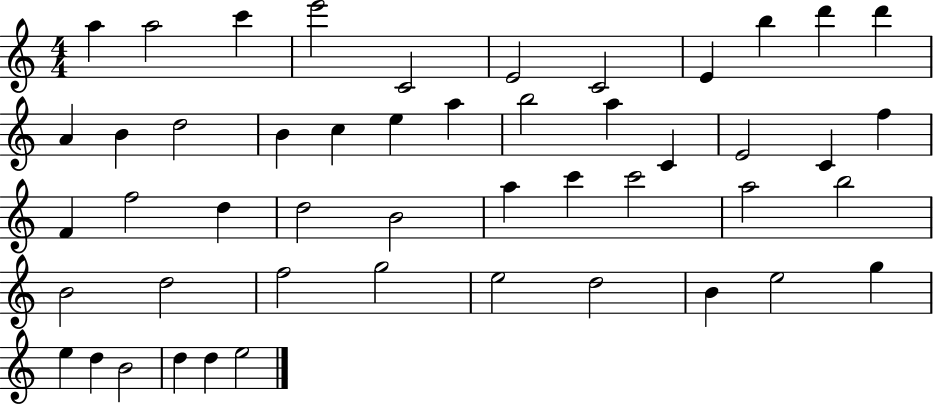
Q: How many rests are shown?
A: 0